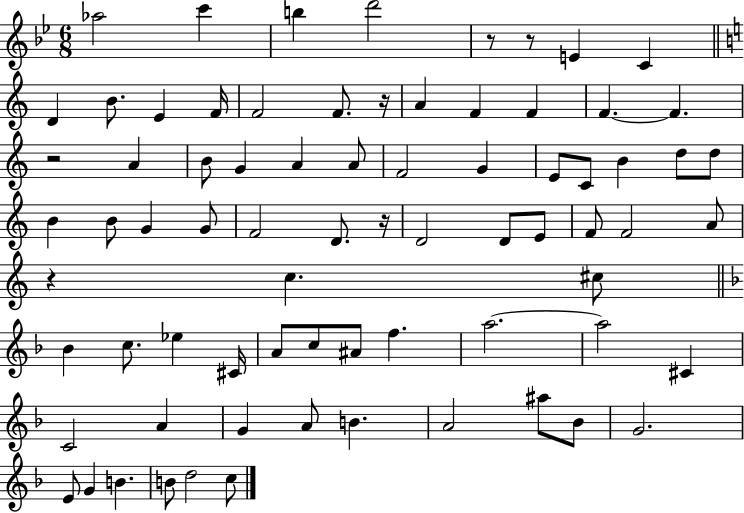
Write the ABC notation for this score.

X:1
T:
M:6/8
L:1/8
K:Bb
_a4 c'2 | =b2 d'4 | z z =E2 C2 ||
K:C
D2 B3/2 E2 F/2 | F4 F3/2 z/2 | A2 F2 F2 | F3- F3 |
z4 A2 | B G2 A2 A | F4 G2 | E C B2 d d |
B2 B G2 G | F4 D3/2 z/2 | D4 D E | F F4 A |
z2 c3 ^c ||
K:F
B2 c3/2 _e2 ^C/2 | A c ^A f3 | a6- | a4 ^C2 |
C4 A2 | G2 A =B3 | A4 ^a B | G6 |
E G2 =B3 | =B d4 c |]